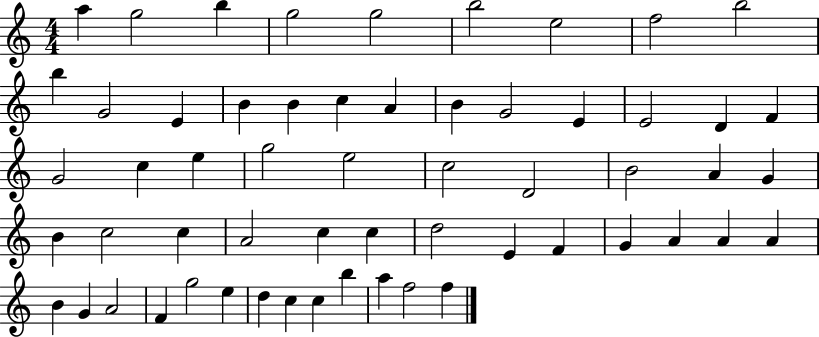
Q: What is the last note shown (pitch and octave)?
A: F5